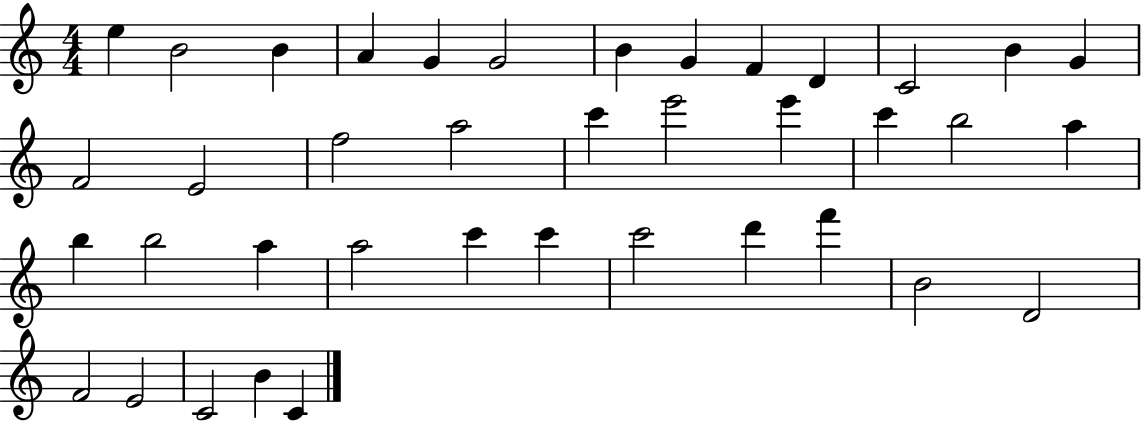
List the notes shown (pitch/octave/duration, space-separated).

E5/q B4/h B4/q A4/q G4/q G4/h B4/q G4/q F4/q D4/q C4/h B4/q G4/q F4/h E4/h F5/h A5/h C6/q E6/h E6/q C6/q B5/h A5/q B5/q B5/h A5/q A5/h C6/q C6/q C6/h D6/q F6/q B4/h D4/h F4/h E4/h C4/h B4/q C4/q